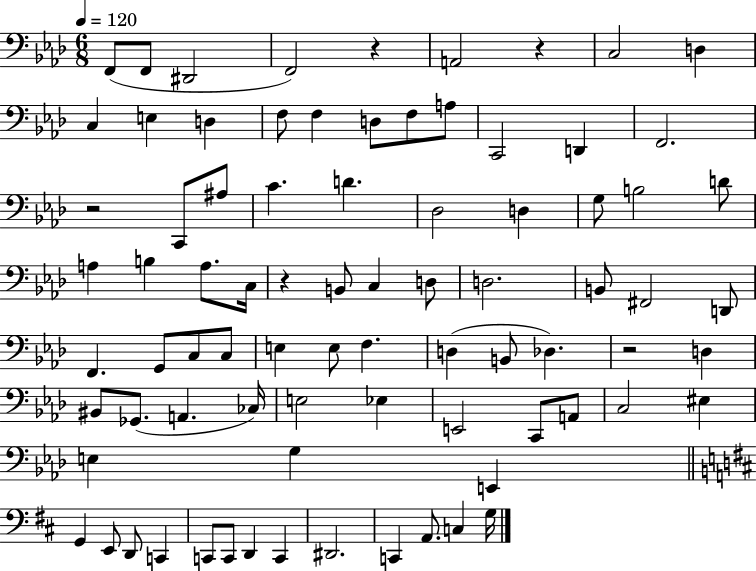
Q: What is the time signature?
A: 6/8